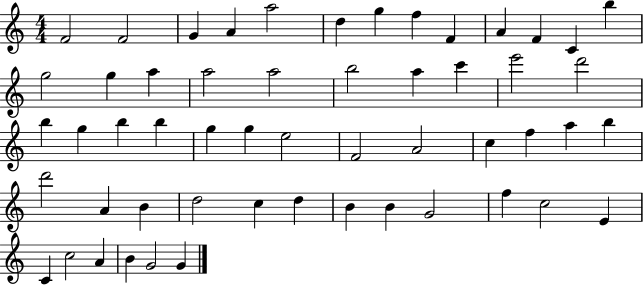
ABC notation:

X:1
T:
M:4/4
L:1/8
K:C
F4 F4 | G2 A2 a4 | d2 g2 f2 F2 | A2 F2 C2 b2 |
g4 g2 a2 | a4 a4 | b4 a2 c'2 | e'4 d'4 |
b2 g2 b2 b2 | g2 g2 e4 | F4 A4 | c2 f2 a2 b2 |
d'4 A2 B2 | d4 c2 d2 | B2 B2 G4 | f2 c4 E2 |
C2 c4 A2 | B2 G4 G2 |]